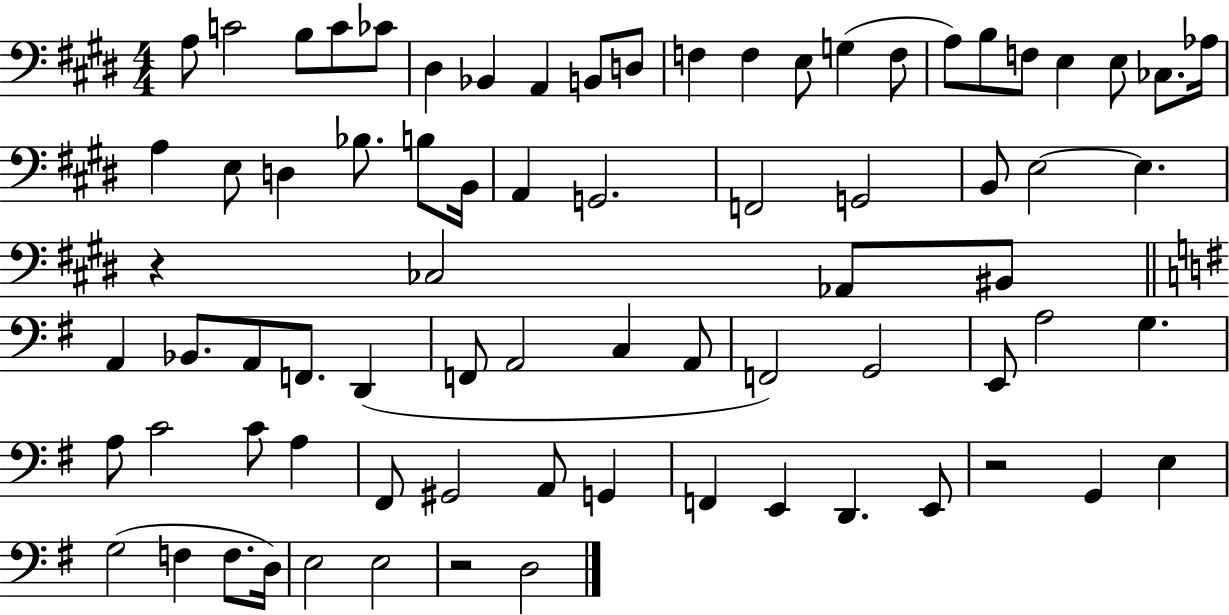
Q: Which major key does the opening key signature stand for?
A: E major